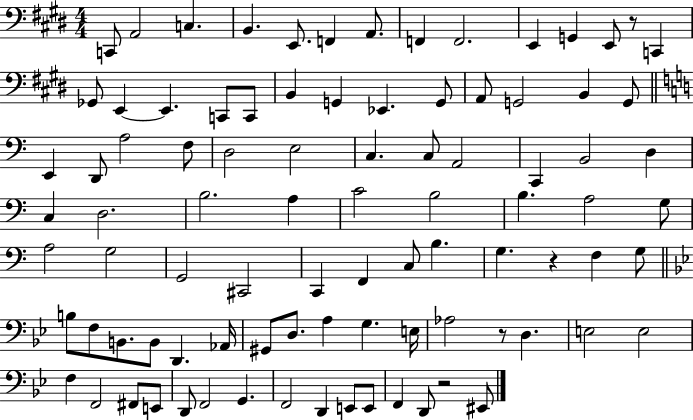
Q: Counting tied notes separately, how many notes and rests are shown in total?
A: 91